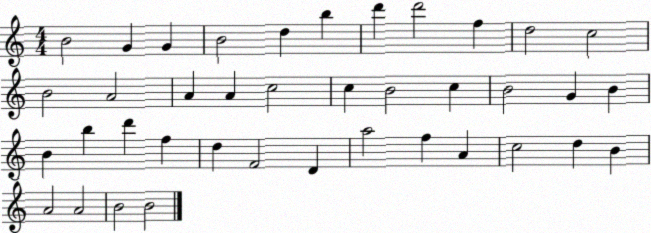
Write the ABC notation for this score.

X:1
T:
M:4/4
L:1/8
K:C
B4 G2 G2 | B4 d2 b2 | d'2 d'4 f2 | d4 c4 |
B4 A4 | A2 A2 c4 | c2 B4 c2 | B4 G2 B2 |
B2 b2 d'2 f2 | d2 F4 D2 | a4 f2 A2 | c4 d2 B2 |
A4 A4 | B4 B4 |]